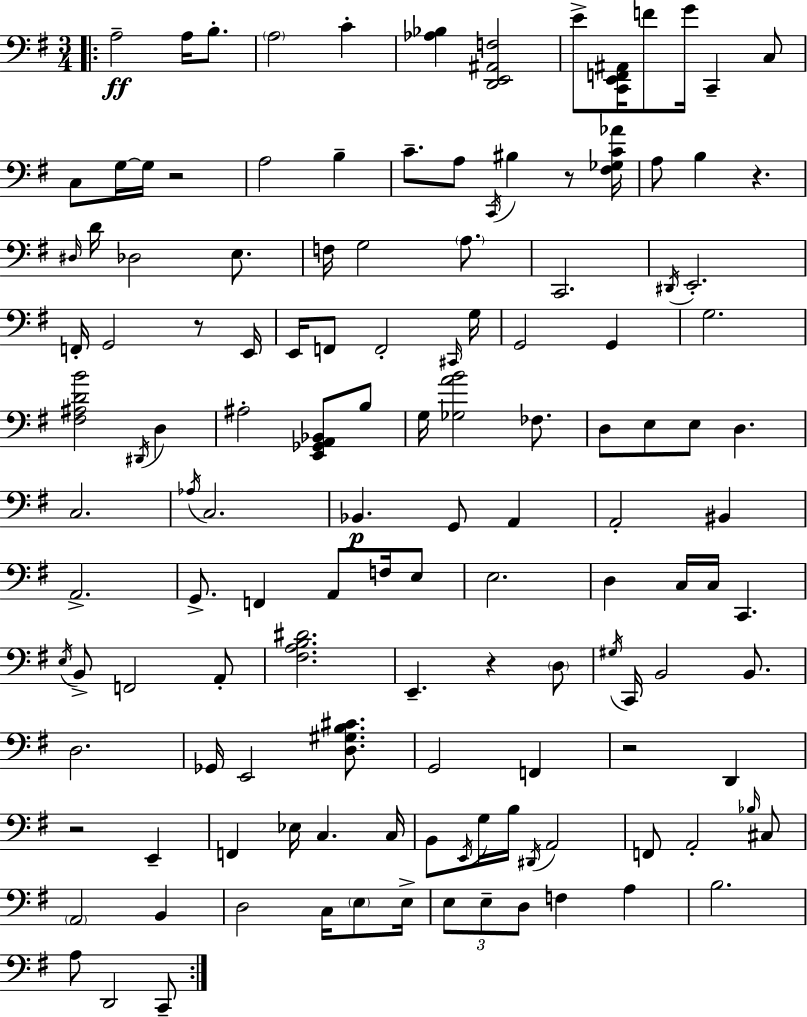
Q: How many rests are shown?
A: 7